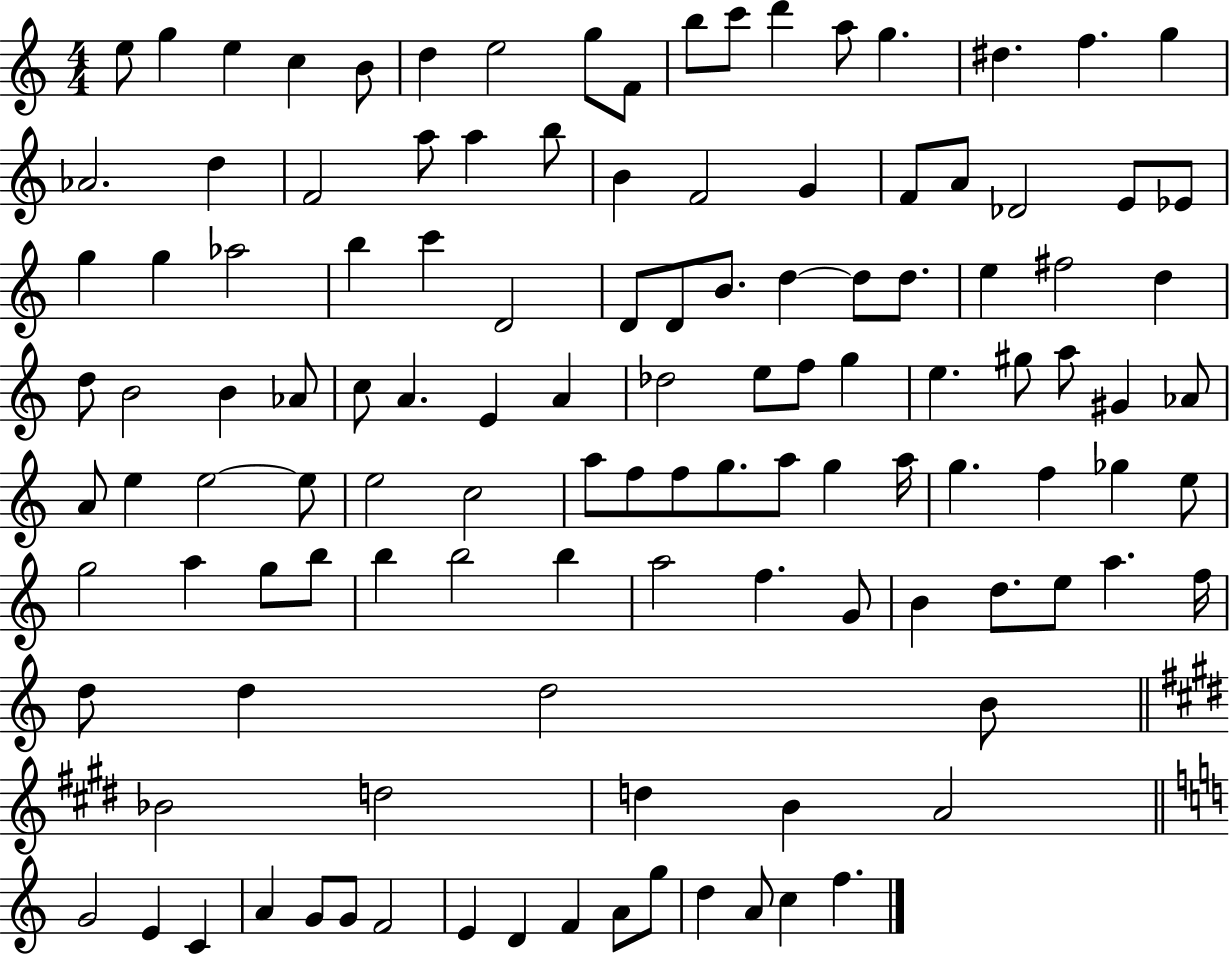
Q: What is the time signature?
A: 4/4